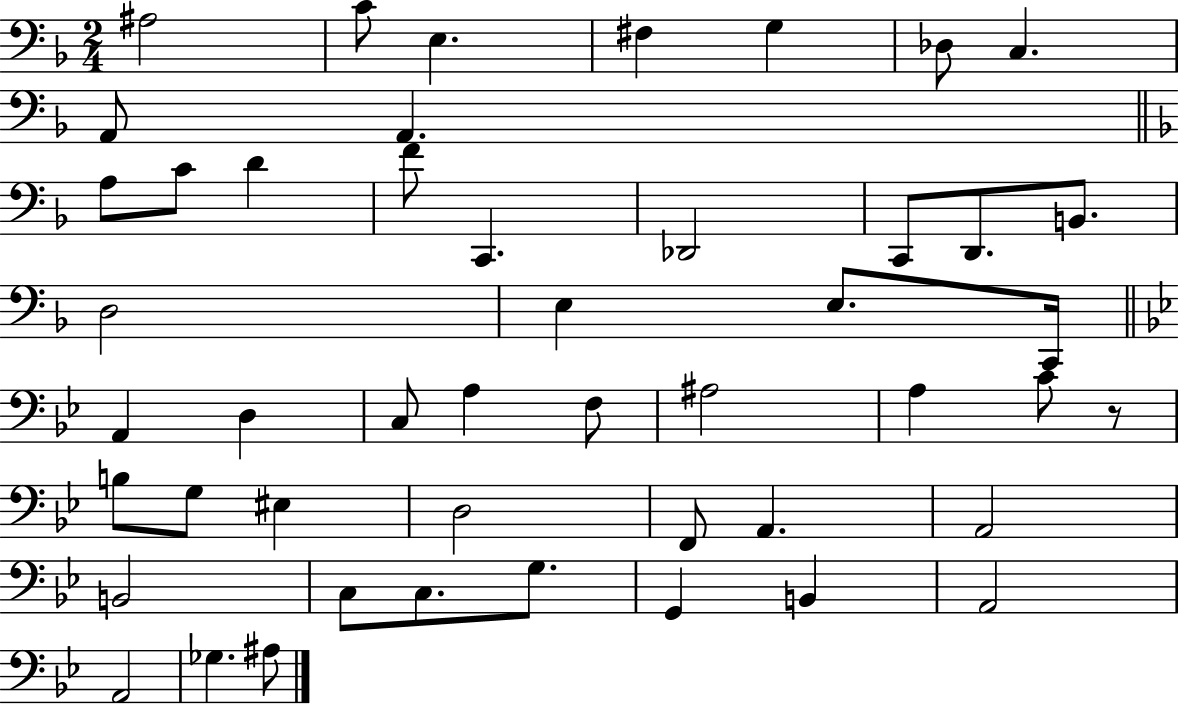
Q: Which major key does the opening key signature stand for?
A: F major